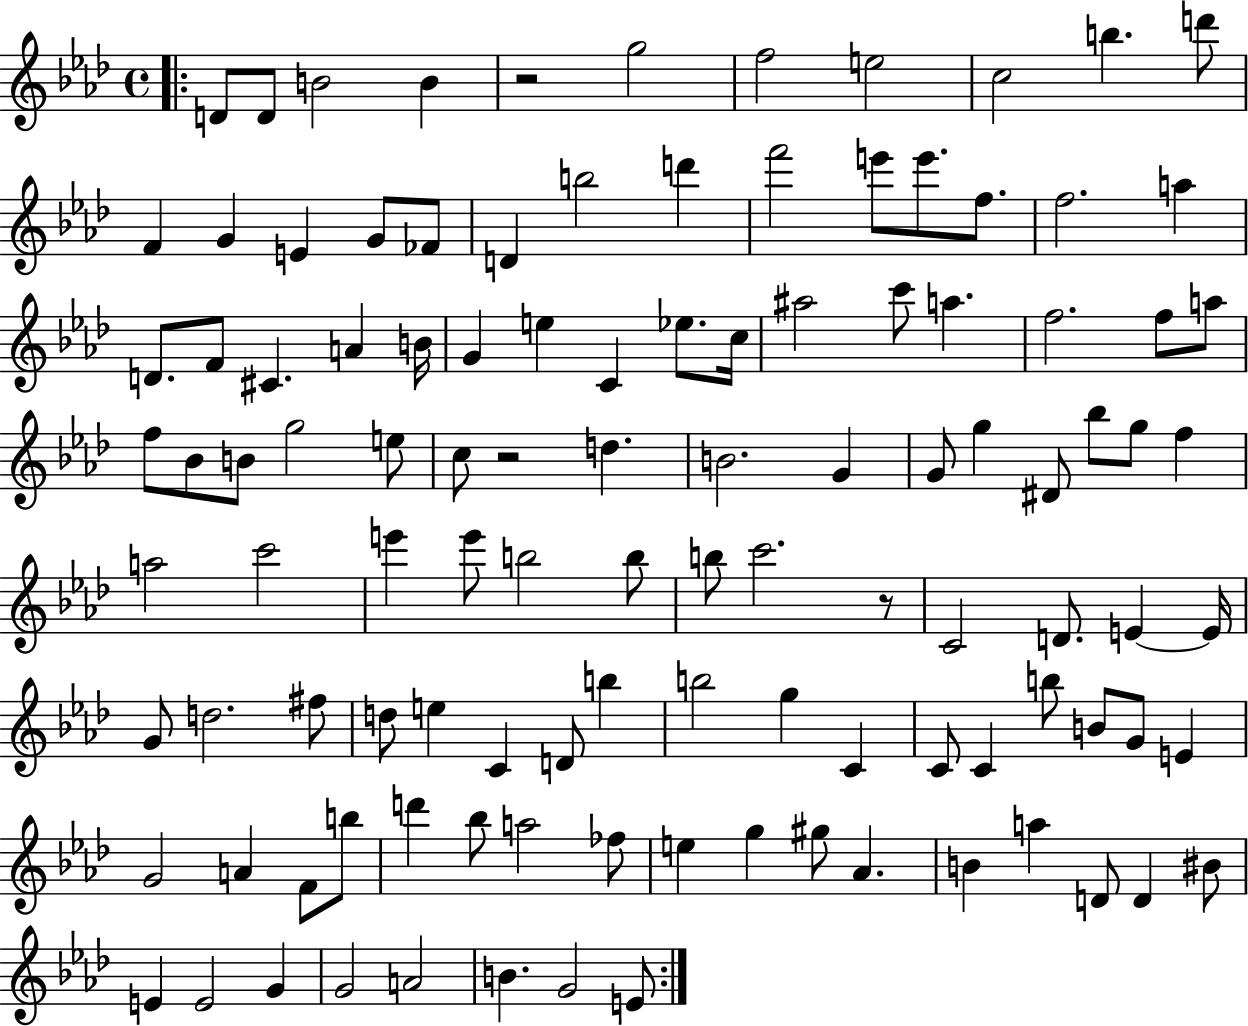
{
  \clef treble
  \time 4/4
  \defaultTimeSignature
  \key aes \major
  \repeat volta 2 { \bar ".|:" d'8 d'8 b'2 b'4 | r2 g''2 | f''2 e''2 | c''2 b''4. d'''8 | \break f'4 g'4 e'4 g'8 fes'8 | d'4 b''2 d'''4 | f'''2 e'''8 e'''8. f''8. | f''2. a''4 | \break d'8. f'8 cis'4. a'4 b'16 | g'4 e''4 c'4 ees''8. c''16 | ais''2 c'''8 a''4. | f''2. f''8 a''8 | \break f''8 bes'8 b'8 g''2 e''8 | c''8 r2 d''4. | b'2. g'4 | g'8 g''4 dis'8 bes''8 g''8 f''4 | \break a''2 c'''2 | e'''4 e'''8 b''2 b''8 | b''8 c'''2. r8 | c'2 d'8. e'4~ e'16 | \break g'8 d''2. fis''8 | d''8 e''4 c'4 d'8 b''4 | b''2 g''4 c'4 | c'8 c'4 b''8 b'8 g'8 e'4 | \break g'2 a'4 f'8 b''8 | d'''4 bes''8 a''2 fes''8 | e''4 g''4 gis''8 aes'4. | b'4 a''4 d'8 d'4 bis'8 | \break e'4 e'2 g'4 | g'2 a'2 | b'4. g'2 e'8 | }
}